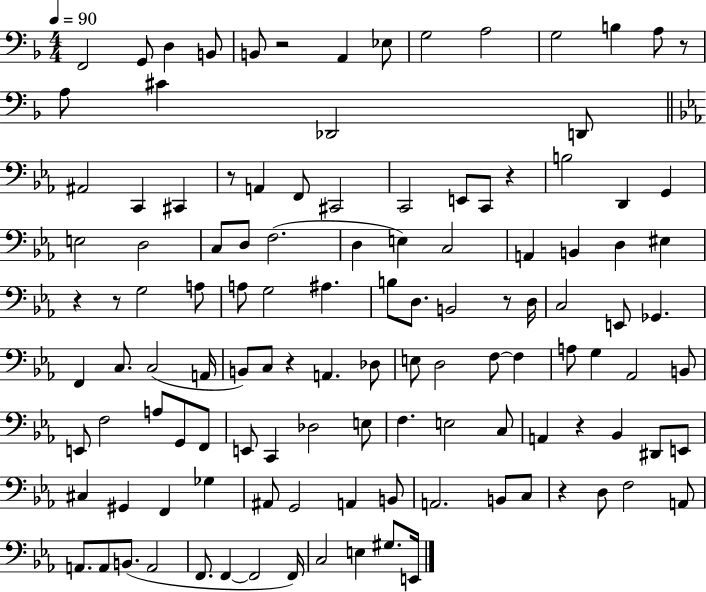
{
  \clef bass
  \numericTimeSignature
  \time 4/4
  \key f \major
  \tempo 4 = 90
  f,2 g,8 d4 b,8 | b,8 r2 a,4 ees8 | g2 a2 | g2 b4 a8 r8 | \break a8 cis'4 des,2 d,8 | \bar "||" \break \key c \minor ais,2 c,4 cis,4 | r8 a,4 f,8 cis,2 | c,2 e,8 c,8 r4 | b2 d,4 g,4 | \break e2 d2 | c8 d8 f2.( | d4 e4) c2 | a,4 b,4 d4 eis4 | \break r4 r8 g2 a8 | a8 g2 ais4. | b8 d8. b,2 r8 d16 | c2 e,8 ges,4. | \break f,4 c8. c2( a,16 | b,8) c8 r4 a,4. des8 | e8 d2 f8~ f4 | a8 g4 aes,2 b,8 | \break e,8 f2 a8 g,8 f,8 | e,8 c,4 des2 e8 | f4. e2 c8 | a,4 r4 bes,4 dis,8 e,8 | \break cis4 gis,4 f,4 ges4 | ais,8 g,2 a,4 b,8 | a,2. b,8 c8 | r4 d8 f2 a,8 | \break a,8. a,8 b,8.( a,2 | f,8. f,4~ f,2 f,16) | c2 e4 gis8. e,16 | \bar "|."
}